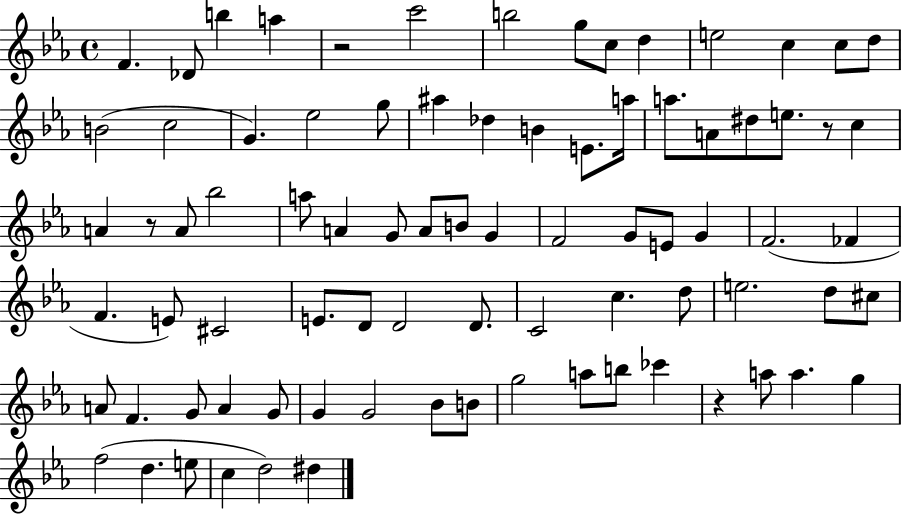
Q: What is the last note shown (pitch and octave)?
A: D#5